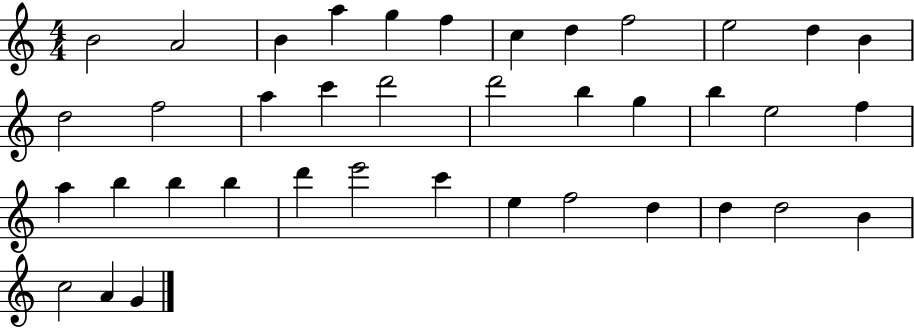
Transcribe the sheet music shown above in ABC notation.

X:1
T:
M:4/4
L:1/8
K:C
B4 A4 | B2 a2 g2 f2 | c2 d2 f4 | e4 d2 B2 |
d4 f4 | a2 c'2 d'4 | d'4 b2 g2 | b2 e4 f2 |
a2 b2 b2 b2 | d'2 e'4 c'2 | e2 f4 d2 | d2 d4 B2 |
c4 A2 G2 |]